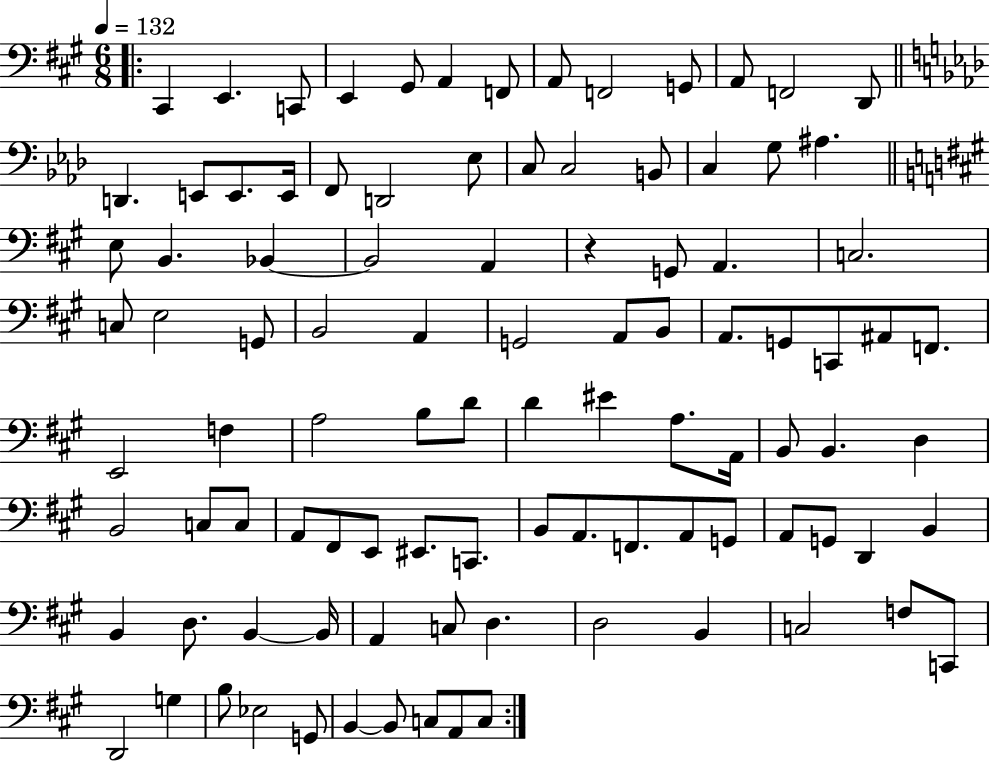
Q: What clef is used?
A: bass